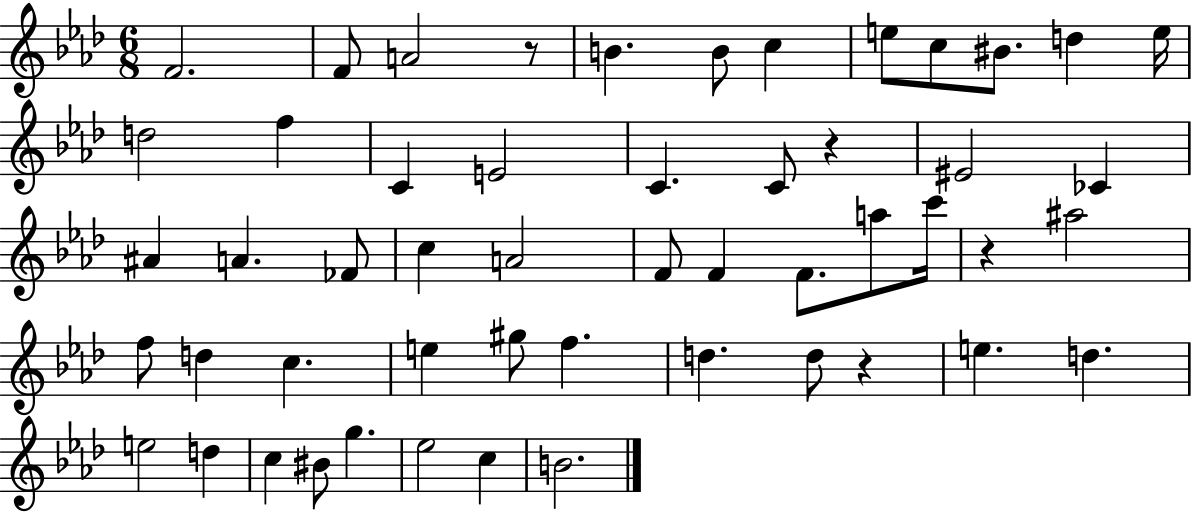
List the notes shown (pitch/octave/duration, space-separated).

F4/h. F4/e A4/h R/e B4/q. B4/e C5/q E5/e C5/e B#4/e. D5/q E5/s D5/h F5/q C4/q E4/h C4/q. C4/e R/q E#4/h Cb4/q A#4/q A4/q. Fb4/e C5/q A4/h F4/e F4/q F4/e. A5/e C6/s R/q A#5/h F5/e D5/q C5/q. E5/q G#5/e F5/q. D5/q. D5/e R/q E5/q. D5/q. E5/h D5/q C5/q B#4/e G5/q. Eb5/h C5/q B4/h.